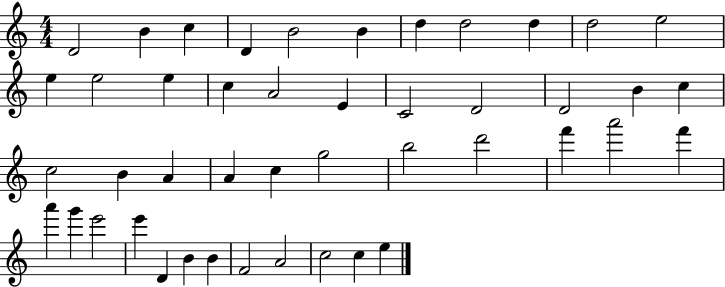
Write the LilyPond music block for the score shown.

{
  \clef treble
  \numericTimeSignature
  \time 4/4
  \key c \major
  d'2 b'4 c''4 | d'4 b'2 b'4 | d''4 d''2 d''4 | d''2 e''2 | \break e''4 e''2 e''4 | c''4 a'2 e'4 | c'2 d'2 | d'2 b'4 c''4 | \break c''2 b'4 a'4 | a'4 c''4 g''2 | b''2 d'''2 | f'''4 a'''2 f'''4 | \break a'''4 g'''4 e'''2 | e'''4 d'4 b'4 b'4 | f'2 a'2 | c''2 c''4 e''4 | \break \bar "|."
}